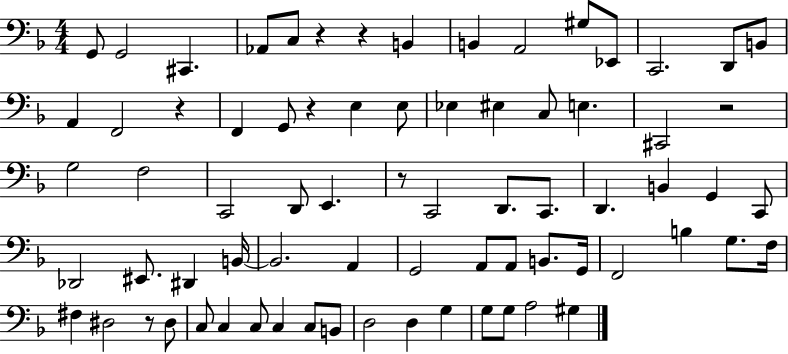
{
  \clef bass
  \numericTimeSignature
  \time 4/4
  \key f \major
  g,8 g,2 cis,4. | aes,8 c8 r4 r4 b,4 | b,4 a,2 gis8 ees,8 | c,2. d,8 b,8 | \break a,4 f,2 r4 | f,4 g,8 r4 e4 e8 | ees4 eis4 c8 e4. | cis,2 r2 | \break g2 f2 | c,2 d,8 e,4. | r8 c,2 d,8. c,8. | d,4. b,4 g,4 c,8 | \break des,2 eis,8. dis,4 b,16~ | b,2. a,4 | g,2 a,8 a,8 b,8. g,16 | f,2 b4 g8. f16 | \break fis4 dis2 r8 dis8 | c8 c4 c8 c4 c8 b,8 | d2 d4 g4 | g8 g8 a2 gis4 | \break \bar "|."
}